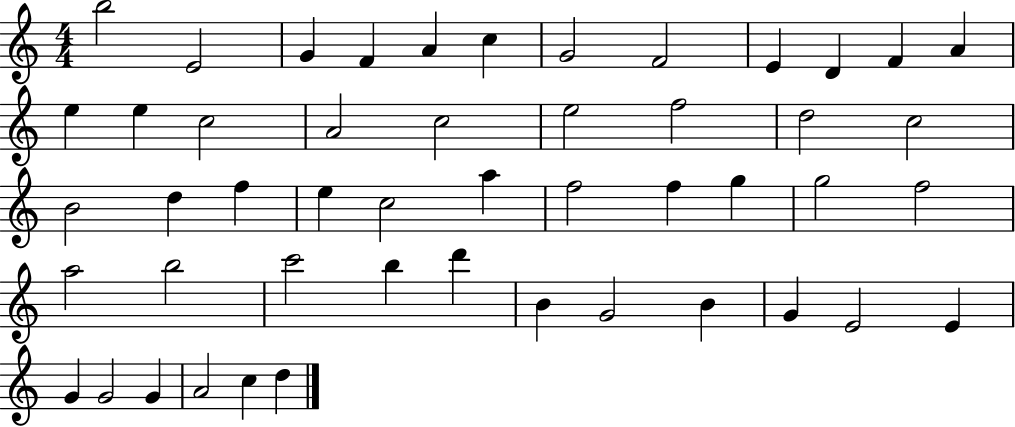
X:1
T:
M:4/4
L:1/8
K:C
b4 E4 | G2 F2 A2 c2 | G4 F4 | E2 D2 F2 A2 |
e2 e2 c4 | A4 c4 | e4 f4 | d4 c4 |
B4 d2 f2 | e2 c4 a2 | f4 f2 g2 | g4 f4 |
a4 b4 | c'4 b2 d'2 | B2 G4 B2 | G2 E4 E2 |
G2 G4 G2 | A4 c2 d2 |]